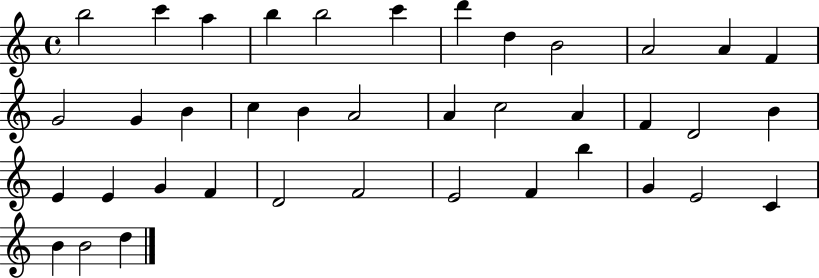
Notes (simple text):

B5/h C6/q A5/q B5/q B5/h C6/q D6/q D5/q B4/h A4/h A4/q F4/q G4/h G4/q B4/q C5/q B4/q A4/h A4/q C5/h A4/q F4/q D4/h B4/q E4/q E4/q G4/q F4/q D4/h F4/h E4/h F4/q B5/q G4/q E4/h C4/q B4/q B4/h D5/q